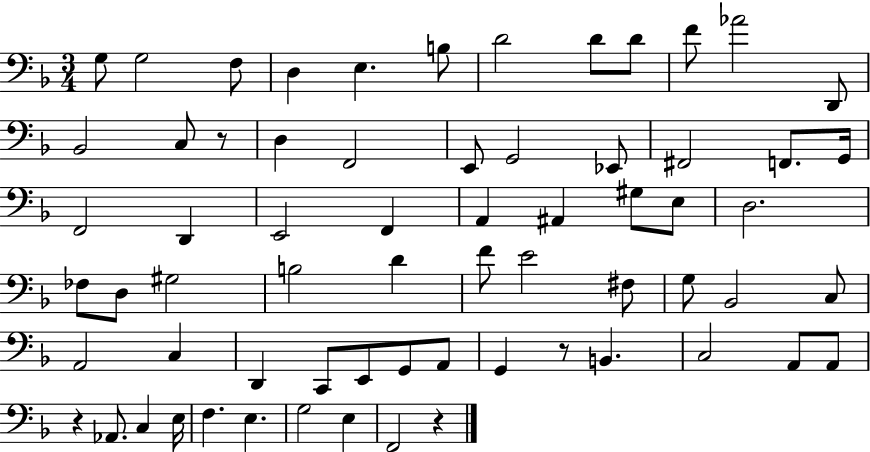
G3/e G3/h F3/e D3/q E3/q. B3/e D4/h D4/e D4/e F4/e Ab4/h D2/e Bb2/h C3/e R/e D3/q F2/h E2/e G2/h Eb2/e F#2/h F2/e. G2/s F2/h D2/q E2/h F2/q A2/q A#2/q G#3/e E3/e D3/h. Fb3/e D3/e G#3/h B3/h D4/q F4/e E4/h F#3/e G3/e Bb2/h C3/e A2/h C3/q D2/q C2/e E2/e G2/e A2/e G2/q R/e B2/q. C3/h A2/e A2/e R/q Ab2/e. C3/q E3/s F3/q. E3/q. G3/h E3/q F2/h R/q